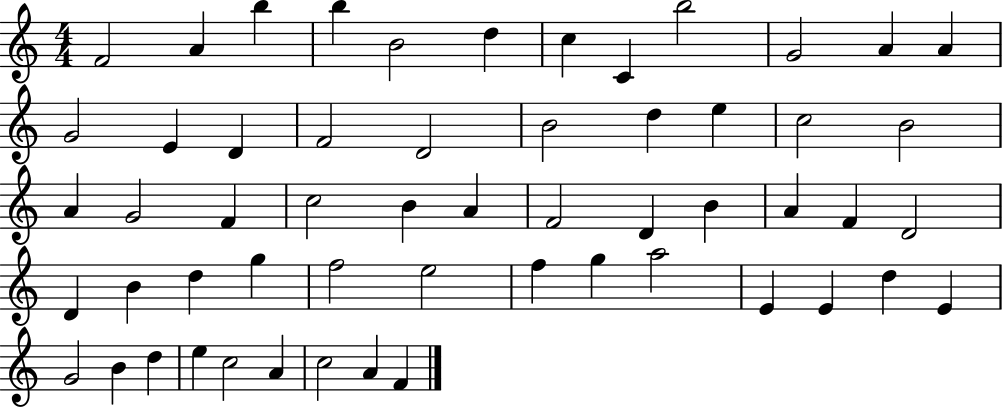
X:1
T:
M:4/4
L:1/8
K:C
F4 A2 b2 | b2 B4 d2 | c2 C2 b4 | G4 A2 A2 |
G4 E2 D2 | F4 D4 | B4 d2 e2 | c4 B4 |
A2 G4 F2 | c4 B2 A2 | F4 D2 B2 | A2 F2 D4 |
D2 B2 d2 g2 | f4 e4 | f2 g2 a4 | E2 E2 d2 E2 |
G4 B2 d2 | e2 c4 A2 | c4 A2 F2 |]